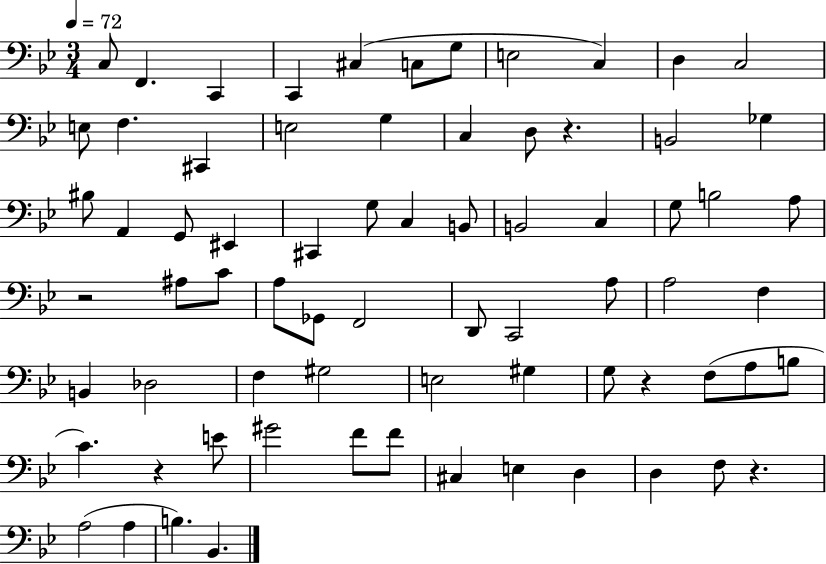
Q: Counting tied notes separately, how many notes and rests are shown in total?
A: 72